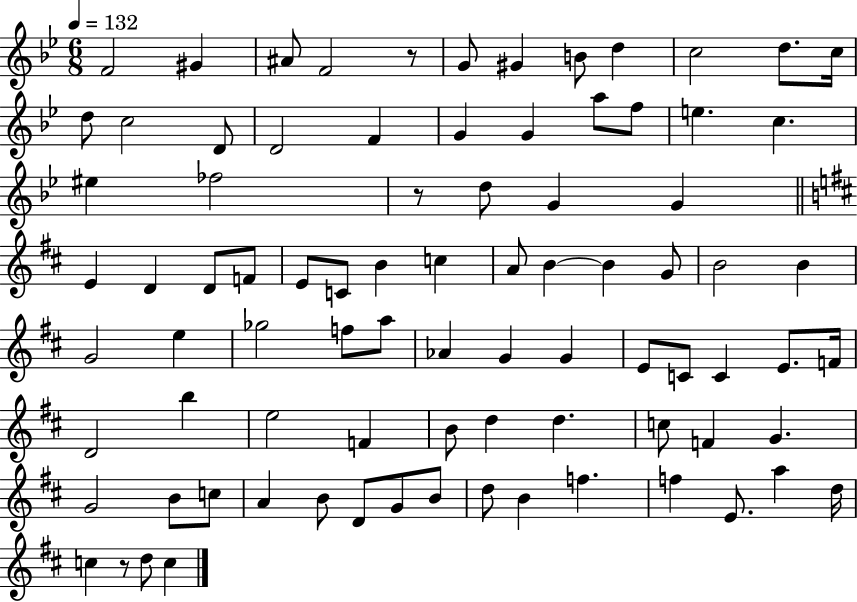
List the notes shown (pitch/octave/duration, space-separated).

F4/h G#4/q A#4/e F4/h R/e G4/e G#4/q B4/e D5/q C5/h D5/e. C5/s D5/e C5/h D4/e D4/h F4/q G4/q G4/q A5/e F5/e E5/q. C5/q. E#5/q Fb5/h R/e D5/e G4/q G4/q E4/q D4/q D4/e F4/e E4/e C4/e B4/q C5/q A4/e B4/q B4/q G4/e B4/h B4/q G4/h E5/q Gb5/h F5/e A5/e Ab4/q G4/q G4/q E4/e C4/e C4/q E4/e. F4/s D4/h B5/q E5/h F4/q B4/e D5/q D5/q. C5/e F4/q G4/q. G4/h B4/e C5/e A4/q B4/e D4/e G4/e B4/e D5/e B4/q F5/q. F5/q E4/e. A5/q D5/s C5/q R/e D5/e C5/q